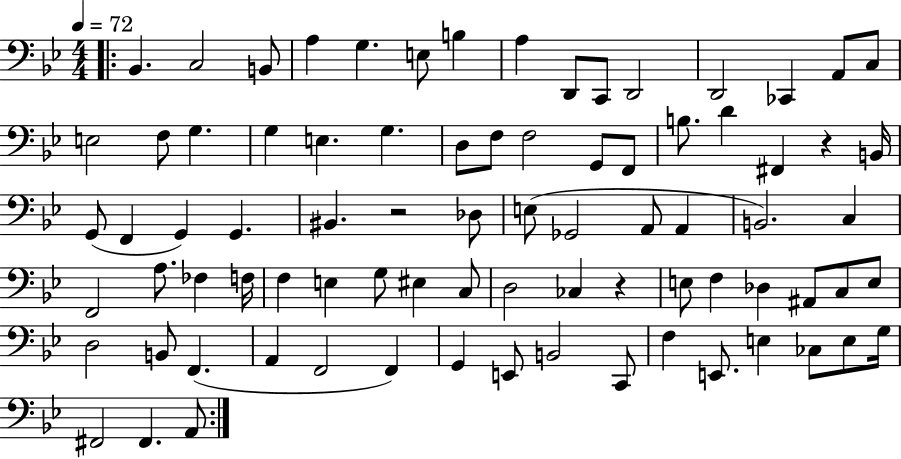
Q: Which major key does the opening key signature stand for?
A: Bb major